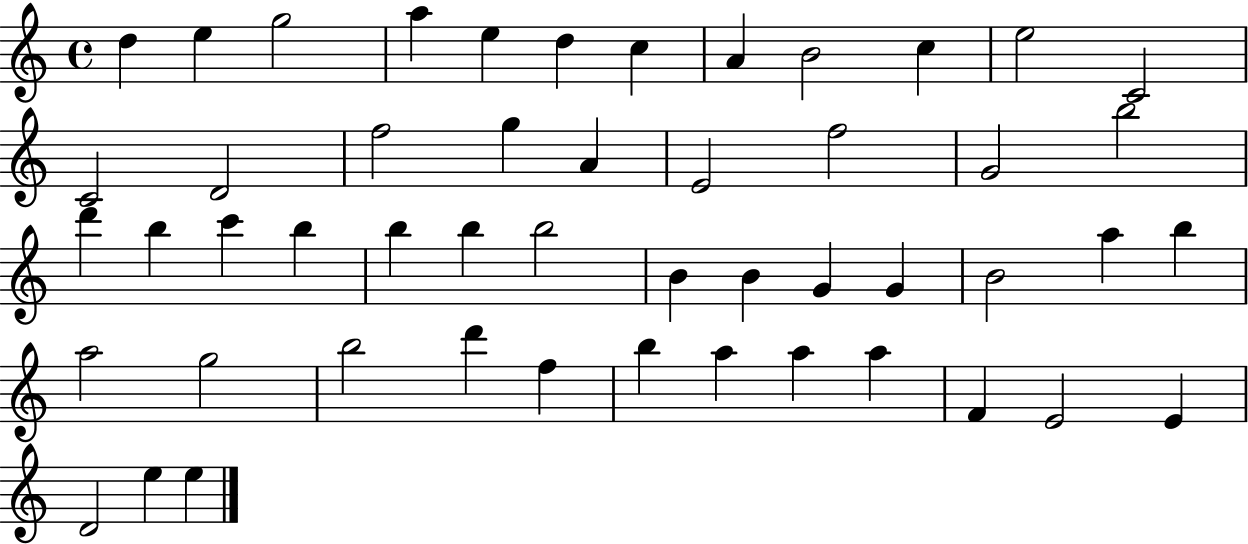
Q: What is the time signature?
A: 4/4